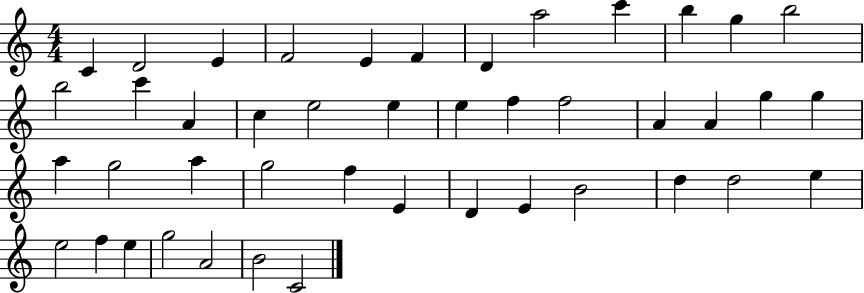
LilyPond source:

{
  \clef treble
  \numericTimeSignature
  \time 4/4
  \key c \major
  c'4 d'2 e'4 | f'2 e'4 f'4 | d'4 a''2 c'''4 | b''4 g''4 b''2 | \break b''2 c'''4 a'4 | c''4 e''2 e''4 | e''4 f''4 f''2 | a'4 a'4 g''4 g''4 | \break a''4 g''2 a''4 | g''2 f''4 e'4 | d'4 e'4 b'2 | d''4 d''2 e''4 | \break e''2 f''4 e''4 | g''2 a'2 | b'2 c'2 | \bar "|."
}